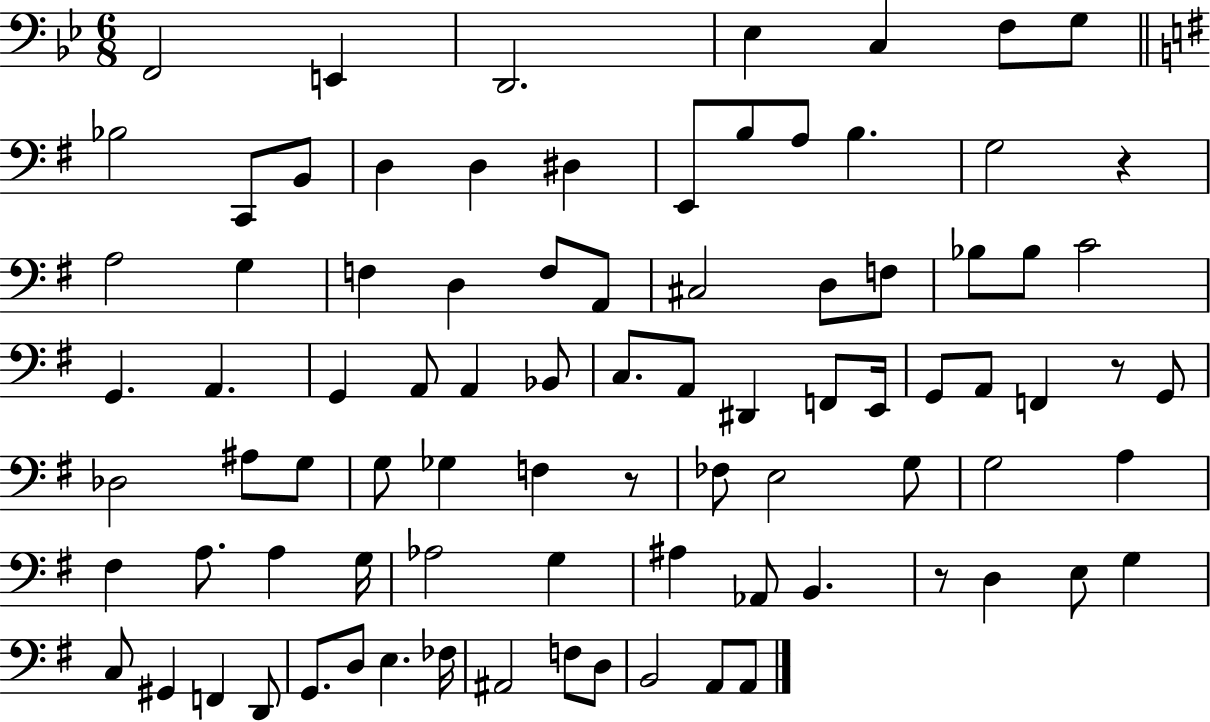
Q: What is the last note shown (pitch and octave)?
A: A2